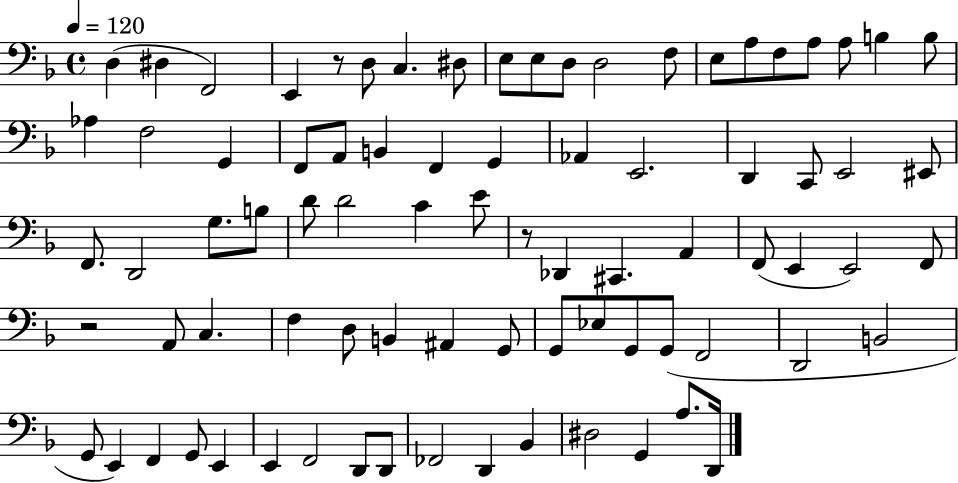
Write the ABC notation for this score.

X:1
T:
M:C
L:1/8
Q:1/4=120
K:F clef=bass
(D,2 ^D,2 F,,4) | E,,2 z D, C,3 ^D, | E, E, D, D,4 F, | E, A, F, A, A, =B,2 =B, |
_A,2 F,4 G,,2 | F,, A,, =B,,2 F,,2 G,,2 | _A,,2 E,,6 | D,,2 C,, E,,4 ^E,, |
F,,3/2 D,,4 G,3/2 =B, | D D4 C2 E | z _D,,2 ^C,,3 A,,2 | (F,, E,,2 E,,4) F,, |
z4 A,, C,3 | F,2 D, =B,,2 ^A,,2 G,, | G,, _E, G,, (G,, F,,4 | D,,4 =B,,4 |
G,, E,,2) F,,2 G,, E,,2 | E,,2 F,,4 D,, D,, | _F,,4 D,,2 B,,2 | ^D,4 G,,2 A,3/2 =D,,/2 |]